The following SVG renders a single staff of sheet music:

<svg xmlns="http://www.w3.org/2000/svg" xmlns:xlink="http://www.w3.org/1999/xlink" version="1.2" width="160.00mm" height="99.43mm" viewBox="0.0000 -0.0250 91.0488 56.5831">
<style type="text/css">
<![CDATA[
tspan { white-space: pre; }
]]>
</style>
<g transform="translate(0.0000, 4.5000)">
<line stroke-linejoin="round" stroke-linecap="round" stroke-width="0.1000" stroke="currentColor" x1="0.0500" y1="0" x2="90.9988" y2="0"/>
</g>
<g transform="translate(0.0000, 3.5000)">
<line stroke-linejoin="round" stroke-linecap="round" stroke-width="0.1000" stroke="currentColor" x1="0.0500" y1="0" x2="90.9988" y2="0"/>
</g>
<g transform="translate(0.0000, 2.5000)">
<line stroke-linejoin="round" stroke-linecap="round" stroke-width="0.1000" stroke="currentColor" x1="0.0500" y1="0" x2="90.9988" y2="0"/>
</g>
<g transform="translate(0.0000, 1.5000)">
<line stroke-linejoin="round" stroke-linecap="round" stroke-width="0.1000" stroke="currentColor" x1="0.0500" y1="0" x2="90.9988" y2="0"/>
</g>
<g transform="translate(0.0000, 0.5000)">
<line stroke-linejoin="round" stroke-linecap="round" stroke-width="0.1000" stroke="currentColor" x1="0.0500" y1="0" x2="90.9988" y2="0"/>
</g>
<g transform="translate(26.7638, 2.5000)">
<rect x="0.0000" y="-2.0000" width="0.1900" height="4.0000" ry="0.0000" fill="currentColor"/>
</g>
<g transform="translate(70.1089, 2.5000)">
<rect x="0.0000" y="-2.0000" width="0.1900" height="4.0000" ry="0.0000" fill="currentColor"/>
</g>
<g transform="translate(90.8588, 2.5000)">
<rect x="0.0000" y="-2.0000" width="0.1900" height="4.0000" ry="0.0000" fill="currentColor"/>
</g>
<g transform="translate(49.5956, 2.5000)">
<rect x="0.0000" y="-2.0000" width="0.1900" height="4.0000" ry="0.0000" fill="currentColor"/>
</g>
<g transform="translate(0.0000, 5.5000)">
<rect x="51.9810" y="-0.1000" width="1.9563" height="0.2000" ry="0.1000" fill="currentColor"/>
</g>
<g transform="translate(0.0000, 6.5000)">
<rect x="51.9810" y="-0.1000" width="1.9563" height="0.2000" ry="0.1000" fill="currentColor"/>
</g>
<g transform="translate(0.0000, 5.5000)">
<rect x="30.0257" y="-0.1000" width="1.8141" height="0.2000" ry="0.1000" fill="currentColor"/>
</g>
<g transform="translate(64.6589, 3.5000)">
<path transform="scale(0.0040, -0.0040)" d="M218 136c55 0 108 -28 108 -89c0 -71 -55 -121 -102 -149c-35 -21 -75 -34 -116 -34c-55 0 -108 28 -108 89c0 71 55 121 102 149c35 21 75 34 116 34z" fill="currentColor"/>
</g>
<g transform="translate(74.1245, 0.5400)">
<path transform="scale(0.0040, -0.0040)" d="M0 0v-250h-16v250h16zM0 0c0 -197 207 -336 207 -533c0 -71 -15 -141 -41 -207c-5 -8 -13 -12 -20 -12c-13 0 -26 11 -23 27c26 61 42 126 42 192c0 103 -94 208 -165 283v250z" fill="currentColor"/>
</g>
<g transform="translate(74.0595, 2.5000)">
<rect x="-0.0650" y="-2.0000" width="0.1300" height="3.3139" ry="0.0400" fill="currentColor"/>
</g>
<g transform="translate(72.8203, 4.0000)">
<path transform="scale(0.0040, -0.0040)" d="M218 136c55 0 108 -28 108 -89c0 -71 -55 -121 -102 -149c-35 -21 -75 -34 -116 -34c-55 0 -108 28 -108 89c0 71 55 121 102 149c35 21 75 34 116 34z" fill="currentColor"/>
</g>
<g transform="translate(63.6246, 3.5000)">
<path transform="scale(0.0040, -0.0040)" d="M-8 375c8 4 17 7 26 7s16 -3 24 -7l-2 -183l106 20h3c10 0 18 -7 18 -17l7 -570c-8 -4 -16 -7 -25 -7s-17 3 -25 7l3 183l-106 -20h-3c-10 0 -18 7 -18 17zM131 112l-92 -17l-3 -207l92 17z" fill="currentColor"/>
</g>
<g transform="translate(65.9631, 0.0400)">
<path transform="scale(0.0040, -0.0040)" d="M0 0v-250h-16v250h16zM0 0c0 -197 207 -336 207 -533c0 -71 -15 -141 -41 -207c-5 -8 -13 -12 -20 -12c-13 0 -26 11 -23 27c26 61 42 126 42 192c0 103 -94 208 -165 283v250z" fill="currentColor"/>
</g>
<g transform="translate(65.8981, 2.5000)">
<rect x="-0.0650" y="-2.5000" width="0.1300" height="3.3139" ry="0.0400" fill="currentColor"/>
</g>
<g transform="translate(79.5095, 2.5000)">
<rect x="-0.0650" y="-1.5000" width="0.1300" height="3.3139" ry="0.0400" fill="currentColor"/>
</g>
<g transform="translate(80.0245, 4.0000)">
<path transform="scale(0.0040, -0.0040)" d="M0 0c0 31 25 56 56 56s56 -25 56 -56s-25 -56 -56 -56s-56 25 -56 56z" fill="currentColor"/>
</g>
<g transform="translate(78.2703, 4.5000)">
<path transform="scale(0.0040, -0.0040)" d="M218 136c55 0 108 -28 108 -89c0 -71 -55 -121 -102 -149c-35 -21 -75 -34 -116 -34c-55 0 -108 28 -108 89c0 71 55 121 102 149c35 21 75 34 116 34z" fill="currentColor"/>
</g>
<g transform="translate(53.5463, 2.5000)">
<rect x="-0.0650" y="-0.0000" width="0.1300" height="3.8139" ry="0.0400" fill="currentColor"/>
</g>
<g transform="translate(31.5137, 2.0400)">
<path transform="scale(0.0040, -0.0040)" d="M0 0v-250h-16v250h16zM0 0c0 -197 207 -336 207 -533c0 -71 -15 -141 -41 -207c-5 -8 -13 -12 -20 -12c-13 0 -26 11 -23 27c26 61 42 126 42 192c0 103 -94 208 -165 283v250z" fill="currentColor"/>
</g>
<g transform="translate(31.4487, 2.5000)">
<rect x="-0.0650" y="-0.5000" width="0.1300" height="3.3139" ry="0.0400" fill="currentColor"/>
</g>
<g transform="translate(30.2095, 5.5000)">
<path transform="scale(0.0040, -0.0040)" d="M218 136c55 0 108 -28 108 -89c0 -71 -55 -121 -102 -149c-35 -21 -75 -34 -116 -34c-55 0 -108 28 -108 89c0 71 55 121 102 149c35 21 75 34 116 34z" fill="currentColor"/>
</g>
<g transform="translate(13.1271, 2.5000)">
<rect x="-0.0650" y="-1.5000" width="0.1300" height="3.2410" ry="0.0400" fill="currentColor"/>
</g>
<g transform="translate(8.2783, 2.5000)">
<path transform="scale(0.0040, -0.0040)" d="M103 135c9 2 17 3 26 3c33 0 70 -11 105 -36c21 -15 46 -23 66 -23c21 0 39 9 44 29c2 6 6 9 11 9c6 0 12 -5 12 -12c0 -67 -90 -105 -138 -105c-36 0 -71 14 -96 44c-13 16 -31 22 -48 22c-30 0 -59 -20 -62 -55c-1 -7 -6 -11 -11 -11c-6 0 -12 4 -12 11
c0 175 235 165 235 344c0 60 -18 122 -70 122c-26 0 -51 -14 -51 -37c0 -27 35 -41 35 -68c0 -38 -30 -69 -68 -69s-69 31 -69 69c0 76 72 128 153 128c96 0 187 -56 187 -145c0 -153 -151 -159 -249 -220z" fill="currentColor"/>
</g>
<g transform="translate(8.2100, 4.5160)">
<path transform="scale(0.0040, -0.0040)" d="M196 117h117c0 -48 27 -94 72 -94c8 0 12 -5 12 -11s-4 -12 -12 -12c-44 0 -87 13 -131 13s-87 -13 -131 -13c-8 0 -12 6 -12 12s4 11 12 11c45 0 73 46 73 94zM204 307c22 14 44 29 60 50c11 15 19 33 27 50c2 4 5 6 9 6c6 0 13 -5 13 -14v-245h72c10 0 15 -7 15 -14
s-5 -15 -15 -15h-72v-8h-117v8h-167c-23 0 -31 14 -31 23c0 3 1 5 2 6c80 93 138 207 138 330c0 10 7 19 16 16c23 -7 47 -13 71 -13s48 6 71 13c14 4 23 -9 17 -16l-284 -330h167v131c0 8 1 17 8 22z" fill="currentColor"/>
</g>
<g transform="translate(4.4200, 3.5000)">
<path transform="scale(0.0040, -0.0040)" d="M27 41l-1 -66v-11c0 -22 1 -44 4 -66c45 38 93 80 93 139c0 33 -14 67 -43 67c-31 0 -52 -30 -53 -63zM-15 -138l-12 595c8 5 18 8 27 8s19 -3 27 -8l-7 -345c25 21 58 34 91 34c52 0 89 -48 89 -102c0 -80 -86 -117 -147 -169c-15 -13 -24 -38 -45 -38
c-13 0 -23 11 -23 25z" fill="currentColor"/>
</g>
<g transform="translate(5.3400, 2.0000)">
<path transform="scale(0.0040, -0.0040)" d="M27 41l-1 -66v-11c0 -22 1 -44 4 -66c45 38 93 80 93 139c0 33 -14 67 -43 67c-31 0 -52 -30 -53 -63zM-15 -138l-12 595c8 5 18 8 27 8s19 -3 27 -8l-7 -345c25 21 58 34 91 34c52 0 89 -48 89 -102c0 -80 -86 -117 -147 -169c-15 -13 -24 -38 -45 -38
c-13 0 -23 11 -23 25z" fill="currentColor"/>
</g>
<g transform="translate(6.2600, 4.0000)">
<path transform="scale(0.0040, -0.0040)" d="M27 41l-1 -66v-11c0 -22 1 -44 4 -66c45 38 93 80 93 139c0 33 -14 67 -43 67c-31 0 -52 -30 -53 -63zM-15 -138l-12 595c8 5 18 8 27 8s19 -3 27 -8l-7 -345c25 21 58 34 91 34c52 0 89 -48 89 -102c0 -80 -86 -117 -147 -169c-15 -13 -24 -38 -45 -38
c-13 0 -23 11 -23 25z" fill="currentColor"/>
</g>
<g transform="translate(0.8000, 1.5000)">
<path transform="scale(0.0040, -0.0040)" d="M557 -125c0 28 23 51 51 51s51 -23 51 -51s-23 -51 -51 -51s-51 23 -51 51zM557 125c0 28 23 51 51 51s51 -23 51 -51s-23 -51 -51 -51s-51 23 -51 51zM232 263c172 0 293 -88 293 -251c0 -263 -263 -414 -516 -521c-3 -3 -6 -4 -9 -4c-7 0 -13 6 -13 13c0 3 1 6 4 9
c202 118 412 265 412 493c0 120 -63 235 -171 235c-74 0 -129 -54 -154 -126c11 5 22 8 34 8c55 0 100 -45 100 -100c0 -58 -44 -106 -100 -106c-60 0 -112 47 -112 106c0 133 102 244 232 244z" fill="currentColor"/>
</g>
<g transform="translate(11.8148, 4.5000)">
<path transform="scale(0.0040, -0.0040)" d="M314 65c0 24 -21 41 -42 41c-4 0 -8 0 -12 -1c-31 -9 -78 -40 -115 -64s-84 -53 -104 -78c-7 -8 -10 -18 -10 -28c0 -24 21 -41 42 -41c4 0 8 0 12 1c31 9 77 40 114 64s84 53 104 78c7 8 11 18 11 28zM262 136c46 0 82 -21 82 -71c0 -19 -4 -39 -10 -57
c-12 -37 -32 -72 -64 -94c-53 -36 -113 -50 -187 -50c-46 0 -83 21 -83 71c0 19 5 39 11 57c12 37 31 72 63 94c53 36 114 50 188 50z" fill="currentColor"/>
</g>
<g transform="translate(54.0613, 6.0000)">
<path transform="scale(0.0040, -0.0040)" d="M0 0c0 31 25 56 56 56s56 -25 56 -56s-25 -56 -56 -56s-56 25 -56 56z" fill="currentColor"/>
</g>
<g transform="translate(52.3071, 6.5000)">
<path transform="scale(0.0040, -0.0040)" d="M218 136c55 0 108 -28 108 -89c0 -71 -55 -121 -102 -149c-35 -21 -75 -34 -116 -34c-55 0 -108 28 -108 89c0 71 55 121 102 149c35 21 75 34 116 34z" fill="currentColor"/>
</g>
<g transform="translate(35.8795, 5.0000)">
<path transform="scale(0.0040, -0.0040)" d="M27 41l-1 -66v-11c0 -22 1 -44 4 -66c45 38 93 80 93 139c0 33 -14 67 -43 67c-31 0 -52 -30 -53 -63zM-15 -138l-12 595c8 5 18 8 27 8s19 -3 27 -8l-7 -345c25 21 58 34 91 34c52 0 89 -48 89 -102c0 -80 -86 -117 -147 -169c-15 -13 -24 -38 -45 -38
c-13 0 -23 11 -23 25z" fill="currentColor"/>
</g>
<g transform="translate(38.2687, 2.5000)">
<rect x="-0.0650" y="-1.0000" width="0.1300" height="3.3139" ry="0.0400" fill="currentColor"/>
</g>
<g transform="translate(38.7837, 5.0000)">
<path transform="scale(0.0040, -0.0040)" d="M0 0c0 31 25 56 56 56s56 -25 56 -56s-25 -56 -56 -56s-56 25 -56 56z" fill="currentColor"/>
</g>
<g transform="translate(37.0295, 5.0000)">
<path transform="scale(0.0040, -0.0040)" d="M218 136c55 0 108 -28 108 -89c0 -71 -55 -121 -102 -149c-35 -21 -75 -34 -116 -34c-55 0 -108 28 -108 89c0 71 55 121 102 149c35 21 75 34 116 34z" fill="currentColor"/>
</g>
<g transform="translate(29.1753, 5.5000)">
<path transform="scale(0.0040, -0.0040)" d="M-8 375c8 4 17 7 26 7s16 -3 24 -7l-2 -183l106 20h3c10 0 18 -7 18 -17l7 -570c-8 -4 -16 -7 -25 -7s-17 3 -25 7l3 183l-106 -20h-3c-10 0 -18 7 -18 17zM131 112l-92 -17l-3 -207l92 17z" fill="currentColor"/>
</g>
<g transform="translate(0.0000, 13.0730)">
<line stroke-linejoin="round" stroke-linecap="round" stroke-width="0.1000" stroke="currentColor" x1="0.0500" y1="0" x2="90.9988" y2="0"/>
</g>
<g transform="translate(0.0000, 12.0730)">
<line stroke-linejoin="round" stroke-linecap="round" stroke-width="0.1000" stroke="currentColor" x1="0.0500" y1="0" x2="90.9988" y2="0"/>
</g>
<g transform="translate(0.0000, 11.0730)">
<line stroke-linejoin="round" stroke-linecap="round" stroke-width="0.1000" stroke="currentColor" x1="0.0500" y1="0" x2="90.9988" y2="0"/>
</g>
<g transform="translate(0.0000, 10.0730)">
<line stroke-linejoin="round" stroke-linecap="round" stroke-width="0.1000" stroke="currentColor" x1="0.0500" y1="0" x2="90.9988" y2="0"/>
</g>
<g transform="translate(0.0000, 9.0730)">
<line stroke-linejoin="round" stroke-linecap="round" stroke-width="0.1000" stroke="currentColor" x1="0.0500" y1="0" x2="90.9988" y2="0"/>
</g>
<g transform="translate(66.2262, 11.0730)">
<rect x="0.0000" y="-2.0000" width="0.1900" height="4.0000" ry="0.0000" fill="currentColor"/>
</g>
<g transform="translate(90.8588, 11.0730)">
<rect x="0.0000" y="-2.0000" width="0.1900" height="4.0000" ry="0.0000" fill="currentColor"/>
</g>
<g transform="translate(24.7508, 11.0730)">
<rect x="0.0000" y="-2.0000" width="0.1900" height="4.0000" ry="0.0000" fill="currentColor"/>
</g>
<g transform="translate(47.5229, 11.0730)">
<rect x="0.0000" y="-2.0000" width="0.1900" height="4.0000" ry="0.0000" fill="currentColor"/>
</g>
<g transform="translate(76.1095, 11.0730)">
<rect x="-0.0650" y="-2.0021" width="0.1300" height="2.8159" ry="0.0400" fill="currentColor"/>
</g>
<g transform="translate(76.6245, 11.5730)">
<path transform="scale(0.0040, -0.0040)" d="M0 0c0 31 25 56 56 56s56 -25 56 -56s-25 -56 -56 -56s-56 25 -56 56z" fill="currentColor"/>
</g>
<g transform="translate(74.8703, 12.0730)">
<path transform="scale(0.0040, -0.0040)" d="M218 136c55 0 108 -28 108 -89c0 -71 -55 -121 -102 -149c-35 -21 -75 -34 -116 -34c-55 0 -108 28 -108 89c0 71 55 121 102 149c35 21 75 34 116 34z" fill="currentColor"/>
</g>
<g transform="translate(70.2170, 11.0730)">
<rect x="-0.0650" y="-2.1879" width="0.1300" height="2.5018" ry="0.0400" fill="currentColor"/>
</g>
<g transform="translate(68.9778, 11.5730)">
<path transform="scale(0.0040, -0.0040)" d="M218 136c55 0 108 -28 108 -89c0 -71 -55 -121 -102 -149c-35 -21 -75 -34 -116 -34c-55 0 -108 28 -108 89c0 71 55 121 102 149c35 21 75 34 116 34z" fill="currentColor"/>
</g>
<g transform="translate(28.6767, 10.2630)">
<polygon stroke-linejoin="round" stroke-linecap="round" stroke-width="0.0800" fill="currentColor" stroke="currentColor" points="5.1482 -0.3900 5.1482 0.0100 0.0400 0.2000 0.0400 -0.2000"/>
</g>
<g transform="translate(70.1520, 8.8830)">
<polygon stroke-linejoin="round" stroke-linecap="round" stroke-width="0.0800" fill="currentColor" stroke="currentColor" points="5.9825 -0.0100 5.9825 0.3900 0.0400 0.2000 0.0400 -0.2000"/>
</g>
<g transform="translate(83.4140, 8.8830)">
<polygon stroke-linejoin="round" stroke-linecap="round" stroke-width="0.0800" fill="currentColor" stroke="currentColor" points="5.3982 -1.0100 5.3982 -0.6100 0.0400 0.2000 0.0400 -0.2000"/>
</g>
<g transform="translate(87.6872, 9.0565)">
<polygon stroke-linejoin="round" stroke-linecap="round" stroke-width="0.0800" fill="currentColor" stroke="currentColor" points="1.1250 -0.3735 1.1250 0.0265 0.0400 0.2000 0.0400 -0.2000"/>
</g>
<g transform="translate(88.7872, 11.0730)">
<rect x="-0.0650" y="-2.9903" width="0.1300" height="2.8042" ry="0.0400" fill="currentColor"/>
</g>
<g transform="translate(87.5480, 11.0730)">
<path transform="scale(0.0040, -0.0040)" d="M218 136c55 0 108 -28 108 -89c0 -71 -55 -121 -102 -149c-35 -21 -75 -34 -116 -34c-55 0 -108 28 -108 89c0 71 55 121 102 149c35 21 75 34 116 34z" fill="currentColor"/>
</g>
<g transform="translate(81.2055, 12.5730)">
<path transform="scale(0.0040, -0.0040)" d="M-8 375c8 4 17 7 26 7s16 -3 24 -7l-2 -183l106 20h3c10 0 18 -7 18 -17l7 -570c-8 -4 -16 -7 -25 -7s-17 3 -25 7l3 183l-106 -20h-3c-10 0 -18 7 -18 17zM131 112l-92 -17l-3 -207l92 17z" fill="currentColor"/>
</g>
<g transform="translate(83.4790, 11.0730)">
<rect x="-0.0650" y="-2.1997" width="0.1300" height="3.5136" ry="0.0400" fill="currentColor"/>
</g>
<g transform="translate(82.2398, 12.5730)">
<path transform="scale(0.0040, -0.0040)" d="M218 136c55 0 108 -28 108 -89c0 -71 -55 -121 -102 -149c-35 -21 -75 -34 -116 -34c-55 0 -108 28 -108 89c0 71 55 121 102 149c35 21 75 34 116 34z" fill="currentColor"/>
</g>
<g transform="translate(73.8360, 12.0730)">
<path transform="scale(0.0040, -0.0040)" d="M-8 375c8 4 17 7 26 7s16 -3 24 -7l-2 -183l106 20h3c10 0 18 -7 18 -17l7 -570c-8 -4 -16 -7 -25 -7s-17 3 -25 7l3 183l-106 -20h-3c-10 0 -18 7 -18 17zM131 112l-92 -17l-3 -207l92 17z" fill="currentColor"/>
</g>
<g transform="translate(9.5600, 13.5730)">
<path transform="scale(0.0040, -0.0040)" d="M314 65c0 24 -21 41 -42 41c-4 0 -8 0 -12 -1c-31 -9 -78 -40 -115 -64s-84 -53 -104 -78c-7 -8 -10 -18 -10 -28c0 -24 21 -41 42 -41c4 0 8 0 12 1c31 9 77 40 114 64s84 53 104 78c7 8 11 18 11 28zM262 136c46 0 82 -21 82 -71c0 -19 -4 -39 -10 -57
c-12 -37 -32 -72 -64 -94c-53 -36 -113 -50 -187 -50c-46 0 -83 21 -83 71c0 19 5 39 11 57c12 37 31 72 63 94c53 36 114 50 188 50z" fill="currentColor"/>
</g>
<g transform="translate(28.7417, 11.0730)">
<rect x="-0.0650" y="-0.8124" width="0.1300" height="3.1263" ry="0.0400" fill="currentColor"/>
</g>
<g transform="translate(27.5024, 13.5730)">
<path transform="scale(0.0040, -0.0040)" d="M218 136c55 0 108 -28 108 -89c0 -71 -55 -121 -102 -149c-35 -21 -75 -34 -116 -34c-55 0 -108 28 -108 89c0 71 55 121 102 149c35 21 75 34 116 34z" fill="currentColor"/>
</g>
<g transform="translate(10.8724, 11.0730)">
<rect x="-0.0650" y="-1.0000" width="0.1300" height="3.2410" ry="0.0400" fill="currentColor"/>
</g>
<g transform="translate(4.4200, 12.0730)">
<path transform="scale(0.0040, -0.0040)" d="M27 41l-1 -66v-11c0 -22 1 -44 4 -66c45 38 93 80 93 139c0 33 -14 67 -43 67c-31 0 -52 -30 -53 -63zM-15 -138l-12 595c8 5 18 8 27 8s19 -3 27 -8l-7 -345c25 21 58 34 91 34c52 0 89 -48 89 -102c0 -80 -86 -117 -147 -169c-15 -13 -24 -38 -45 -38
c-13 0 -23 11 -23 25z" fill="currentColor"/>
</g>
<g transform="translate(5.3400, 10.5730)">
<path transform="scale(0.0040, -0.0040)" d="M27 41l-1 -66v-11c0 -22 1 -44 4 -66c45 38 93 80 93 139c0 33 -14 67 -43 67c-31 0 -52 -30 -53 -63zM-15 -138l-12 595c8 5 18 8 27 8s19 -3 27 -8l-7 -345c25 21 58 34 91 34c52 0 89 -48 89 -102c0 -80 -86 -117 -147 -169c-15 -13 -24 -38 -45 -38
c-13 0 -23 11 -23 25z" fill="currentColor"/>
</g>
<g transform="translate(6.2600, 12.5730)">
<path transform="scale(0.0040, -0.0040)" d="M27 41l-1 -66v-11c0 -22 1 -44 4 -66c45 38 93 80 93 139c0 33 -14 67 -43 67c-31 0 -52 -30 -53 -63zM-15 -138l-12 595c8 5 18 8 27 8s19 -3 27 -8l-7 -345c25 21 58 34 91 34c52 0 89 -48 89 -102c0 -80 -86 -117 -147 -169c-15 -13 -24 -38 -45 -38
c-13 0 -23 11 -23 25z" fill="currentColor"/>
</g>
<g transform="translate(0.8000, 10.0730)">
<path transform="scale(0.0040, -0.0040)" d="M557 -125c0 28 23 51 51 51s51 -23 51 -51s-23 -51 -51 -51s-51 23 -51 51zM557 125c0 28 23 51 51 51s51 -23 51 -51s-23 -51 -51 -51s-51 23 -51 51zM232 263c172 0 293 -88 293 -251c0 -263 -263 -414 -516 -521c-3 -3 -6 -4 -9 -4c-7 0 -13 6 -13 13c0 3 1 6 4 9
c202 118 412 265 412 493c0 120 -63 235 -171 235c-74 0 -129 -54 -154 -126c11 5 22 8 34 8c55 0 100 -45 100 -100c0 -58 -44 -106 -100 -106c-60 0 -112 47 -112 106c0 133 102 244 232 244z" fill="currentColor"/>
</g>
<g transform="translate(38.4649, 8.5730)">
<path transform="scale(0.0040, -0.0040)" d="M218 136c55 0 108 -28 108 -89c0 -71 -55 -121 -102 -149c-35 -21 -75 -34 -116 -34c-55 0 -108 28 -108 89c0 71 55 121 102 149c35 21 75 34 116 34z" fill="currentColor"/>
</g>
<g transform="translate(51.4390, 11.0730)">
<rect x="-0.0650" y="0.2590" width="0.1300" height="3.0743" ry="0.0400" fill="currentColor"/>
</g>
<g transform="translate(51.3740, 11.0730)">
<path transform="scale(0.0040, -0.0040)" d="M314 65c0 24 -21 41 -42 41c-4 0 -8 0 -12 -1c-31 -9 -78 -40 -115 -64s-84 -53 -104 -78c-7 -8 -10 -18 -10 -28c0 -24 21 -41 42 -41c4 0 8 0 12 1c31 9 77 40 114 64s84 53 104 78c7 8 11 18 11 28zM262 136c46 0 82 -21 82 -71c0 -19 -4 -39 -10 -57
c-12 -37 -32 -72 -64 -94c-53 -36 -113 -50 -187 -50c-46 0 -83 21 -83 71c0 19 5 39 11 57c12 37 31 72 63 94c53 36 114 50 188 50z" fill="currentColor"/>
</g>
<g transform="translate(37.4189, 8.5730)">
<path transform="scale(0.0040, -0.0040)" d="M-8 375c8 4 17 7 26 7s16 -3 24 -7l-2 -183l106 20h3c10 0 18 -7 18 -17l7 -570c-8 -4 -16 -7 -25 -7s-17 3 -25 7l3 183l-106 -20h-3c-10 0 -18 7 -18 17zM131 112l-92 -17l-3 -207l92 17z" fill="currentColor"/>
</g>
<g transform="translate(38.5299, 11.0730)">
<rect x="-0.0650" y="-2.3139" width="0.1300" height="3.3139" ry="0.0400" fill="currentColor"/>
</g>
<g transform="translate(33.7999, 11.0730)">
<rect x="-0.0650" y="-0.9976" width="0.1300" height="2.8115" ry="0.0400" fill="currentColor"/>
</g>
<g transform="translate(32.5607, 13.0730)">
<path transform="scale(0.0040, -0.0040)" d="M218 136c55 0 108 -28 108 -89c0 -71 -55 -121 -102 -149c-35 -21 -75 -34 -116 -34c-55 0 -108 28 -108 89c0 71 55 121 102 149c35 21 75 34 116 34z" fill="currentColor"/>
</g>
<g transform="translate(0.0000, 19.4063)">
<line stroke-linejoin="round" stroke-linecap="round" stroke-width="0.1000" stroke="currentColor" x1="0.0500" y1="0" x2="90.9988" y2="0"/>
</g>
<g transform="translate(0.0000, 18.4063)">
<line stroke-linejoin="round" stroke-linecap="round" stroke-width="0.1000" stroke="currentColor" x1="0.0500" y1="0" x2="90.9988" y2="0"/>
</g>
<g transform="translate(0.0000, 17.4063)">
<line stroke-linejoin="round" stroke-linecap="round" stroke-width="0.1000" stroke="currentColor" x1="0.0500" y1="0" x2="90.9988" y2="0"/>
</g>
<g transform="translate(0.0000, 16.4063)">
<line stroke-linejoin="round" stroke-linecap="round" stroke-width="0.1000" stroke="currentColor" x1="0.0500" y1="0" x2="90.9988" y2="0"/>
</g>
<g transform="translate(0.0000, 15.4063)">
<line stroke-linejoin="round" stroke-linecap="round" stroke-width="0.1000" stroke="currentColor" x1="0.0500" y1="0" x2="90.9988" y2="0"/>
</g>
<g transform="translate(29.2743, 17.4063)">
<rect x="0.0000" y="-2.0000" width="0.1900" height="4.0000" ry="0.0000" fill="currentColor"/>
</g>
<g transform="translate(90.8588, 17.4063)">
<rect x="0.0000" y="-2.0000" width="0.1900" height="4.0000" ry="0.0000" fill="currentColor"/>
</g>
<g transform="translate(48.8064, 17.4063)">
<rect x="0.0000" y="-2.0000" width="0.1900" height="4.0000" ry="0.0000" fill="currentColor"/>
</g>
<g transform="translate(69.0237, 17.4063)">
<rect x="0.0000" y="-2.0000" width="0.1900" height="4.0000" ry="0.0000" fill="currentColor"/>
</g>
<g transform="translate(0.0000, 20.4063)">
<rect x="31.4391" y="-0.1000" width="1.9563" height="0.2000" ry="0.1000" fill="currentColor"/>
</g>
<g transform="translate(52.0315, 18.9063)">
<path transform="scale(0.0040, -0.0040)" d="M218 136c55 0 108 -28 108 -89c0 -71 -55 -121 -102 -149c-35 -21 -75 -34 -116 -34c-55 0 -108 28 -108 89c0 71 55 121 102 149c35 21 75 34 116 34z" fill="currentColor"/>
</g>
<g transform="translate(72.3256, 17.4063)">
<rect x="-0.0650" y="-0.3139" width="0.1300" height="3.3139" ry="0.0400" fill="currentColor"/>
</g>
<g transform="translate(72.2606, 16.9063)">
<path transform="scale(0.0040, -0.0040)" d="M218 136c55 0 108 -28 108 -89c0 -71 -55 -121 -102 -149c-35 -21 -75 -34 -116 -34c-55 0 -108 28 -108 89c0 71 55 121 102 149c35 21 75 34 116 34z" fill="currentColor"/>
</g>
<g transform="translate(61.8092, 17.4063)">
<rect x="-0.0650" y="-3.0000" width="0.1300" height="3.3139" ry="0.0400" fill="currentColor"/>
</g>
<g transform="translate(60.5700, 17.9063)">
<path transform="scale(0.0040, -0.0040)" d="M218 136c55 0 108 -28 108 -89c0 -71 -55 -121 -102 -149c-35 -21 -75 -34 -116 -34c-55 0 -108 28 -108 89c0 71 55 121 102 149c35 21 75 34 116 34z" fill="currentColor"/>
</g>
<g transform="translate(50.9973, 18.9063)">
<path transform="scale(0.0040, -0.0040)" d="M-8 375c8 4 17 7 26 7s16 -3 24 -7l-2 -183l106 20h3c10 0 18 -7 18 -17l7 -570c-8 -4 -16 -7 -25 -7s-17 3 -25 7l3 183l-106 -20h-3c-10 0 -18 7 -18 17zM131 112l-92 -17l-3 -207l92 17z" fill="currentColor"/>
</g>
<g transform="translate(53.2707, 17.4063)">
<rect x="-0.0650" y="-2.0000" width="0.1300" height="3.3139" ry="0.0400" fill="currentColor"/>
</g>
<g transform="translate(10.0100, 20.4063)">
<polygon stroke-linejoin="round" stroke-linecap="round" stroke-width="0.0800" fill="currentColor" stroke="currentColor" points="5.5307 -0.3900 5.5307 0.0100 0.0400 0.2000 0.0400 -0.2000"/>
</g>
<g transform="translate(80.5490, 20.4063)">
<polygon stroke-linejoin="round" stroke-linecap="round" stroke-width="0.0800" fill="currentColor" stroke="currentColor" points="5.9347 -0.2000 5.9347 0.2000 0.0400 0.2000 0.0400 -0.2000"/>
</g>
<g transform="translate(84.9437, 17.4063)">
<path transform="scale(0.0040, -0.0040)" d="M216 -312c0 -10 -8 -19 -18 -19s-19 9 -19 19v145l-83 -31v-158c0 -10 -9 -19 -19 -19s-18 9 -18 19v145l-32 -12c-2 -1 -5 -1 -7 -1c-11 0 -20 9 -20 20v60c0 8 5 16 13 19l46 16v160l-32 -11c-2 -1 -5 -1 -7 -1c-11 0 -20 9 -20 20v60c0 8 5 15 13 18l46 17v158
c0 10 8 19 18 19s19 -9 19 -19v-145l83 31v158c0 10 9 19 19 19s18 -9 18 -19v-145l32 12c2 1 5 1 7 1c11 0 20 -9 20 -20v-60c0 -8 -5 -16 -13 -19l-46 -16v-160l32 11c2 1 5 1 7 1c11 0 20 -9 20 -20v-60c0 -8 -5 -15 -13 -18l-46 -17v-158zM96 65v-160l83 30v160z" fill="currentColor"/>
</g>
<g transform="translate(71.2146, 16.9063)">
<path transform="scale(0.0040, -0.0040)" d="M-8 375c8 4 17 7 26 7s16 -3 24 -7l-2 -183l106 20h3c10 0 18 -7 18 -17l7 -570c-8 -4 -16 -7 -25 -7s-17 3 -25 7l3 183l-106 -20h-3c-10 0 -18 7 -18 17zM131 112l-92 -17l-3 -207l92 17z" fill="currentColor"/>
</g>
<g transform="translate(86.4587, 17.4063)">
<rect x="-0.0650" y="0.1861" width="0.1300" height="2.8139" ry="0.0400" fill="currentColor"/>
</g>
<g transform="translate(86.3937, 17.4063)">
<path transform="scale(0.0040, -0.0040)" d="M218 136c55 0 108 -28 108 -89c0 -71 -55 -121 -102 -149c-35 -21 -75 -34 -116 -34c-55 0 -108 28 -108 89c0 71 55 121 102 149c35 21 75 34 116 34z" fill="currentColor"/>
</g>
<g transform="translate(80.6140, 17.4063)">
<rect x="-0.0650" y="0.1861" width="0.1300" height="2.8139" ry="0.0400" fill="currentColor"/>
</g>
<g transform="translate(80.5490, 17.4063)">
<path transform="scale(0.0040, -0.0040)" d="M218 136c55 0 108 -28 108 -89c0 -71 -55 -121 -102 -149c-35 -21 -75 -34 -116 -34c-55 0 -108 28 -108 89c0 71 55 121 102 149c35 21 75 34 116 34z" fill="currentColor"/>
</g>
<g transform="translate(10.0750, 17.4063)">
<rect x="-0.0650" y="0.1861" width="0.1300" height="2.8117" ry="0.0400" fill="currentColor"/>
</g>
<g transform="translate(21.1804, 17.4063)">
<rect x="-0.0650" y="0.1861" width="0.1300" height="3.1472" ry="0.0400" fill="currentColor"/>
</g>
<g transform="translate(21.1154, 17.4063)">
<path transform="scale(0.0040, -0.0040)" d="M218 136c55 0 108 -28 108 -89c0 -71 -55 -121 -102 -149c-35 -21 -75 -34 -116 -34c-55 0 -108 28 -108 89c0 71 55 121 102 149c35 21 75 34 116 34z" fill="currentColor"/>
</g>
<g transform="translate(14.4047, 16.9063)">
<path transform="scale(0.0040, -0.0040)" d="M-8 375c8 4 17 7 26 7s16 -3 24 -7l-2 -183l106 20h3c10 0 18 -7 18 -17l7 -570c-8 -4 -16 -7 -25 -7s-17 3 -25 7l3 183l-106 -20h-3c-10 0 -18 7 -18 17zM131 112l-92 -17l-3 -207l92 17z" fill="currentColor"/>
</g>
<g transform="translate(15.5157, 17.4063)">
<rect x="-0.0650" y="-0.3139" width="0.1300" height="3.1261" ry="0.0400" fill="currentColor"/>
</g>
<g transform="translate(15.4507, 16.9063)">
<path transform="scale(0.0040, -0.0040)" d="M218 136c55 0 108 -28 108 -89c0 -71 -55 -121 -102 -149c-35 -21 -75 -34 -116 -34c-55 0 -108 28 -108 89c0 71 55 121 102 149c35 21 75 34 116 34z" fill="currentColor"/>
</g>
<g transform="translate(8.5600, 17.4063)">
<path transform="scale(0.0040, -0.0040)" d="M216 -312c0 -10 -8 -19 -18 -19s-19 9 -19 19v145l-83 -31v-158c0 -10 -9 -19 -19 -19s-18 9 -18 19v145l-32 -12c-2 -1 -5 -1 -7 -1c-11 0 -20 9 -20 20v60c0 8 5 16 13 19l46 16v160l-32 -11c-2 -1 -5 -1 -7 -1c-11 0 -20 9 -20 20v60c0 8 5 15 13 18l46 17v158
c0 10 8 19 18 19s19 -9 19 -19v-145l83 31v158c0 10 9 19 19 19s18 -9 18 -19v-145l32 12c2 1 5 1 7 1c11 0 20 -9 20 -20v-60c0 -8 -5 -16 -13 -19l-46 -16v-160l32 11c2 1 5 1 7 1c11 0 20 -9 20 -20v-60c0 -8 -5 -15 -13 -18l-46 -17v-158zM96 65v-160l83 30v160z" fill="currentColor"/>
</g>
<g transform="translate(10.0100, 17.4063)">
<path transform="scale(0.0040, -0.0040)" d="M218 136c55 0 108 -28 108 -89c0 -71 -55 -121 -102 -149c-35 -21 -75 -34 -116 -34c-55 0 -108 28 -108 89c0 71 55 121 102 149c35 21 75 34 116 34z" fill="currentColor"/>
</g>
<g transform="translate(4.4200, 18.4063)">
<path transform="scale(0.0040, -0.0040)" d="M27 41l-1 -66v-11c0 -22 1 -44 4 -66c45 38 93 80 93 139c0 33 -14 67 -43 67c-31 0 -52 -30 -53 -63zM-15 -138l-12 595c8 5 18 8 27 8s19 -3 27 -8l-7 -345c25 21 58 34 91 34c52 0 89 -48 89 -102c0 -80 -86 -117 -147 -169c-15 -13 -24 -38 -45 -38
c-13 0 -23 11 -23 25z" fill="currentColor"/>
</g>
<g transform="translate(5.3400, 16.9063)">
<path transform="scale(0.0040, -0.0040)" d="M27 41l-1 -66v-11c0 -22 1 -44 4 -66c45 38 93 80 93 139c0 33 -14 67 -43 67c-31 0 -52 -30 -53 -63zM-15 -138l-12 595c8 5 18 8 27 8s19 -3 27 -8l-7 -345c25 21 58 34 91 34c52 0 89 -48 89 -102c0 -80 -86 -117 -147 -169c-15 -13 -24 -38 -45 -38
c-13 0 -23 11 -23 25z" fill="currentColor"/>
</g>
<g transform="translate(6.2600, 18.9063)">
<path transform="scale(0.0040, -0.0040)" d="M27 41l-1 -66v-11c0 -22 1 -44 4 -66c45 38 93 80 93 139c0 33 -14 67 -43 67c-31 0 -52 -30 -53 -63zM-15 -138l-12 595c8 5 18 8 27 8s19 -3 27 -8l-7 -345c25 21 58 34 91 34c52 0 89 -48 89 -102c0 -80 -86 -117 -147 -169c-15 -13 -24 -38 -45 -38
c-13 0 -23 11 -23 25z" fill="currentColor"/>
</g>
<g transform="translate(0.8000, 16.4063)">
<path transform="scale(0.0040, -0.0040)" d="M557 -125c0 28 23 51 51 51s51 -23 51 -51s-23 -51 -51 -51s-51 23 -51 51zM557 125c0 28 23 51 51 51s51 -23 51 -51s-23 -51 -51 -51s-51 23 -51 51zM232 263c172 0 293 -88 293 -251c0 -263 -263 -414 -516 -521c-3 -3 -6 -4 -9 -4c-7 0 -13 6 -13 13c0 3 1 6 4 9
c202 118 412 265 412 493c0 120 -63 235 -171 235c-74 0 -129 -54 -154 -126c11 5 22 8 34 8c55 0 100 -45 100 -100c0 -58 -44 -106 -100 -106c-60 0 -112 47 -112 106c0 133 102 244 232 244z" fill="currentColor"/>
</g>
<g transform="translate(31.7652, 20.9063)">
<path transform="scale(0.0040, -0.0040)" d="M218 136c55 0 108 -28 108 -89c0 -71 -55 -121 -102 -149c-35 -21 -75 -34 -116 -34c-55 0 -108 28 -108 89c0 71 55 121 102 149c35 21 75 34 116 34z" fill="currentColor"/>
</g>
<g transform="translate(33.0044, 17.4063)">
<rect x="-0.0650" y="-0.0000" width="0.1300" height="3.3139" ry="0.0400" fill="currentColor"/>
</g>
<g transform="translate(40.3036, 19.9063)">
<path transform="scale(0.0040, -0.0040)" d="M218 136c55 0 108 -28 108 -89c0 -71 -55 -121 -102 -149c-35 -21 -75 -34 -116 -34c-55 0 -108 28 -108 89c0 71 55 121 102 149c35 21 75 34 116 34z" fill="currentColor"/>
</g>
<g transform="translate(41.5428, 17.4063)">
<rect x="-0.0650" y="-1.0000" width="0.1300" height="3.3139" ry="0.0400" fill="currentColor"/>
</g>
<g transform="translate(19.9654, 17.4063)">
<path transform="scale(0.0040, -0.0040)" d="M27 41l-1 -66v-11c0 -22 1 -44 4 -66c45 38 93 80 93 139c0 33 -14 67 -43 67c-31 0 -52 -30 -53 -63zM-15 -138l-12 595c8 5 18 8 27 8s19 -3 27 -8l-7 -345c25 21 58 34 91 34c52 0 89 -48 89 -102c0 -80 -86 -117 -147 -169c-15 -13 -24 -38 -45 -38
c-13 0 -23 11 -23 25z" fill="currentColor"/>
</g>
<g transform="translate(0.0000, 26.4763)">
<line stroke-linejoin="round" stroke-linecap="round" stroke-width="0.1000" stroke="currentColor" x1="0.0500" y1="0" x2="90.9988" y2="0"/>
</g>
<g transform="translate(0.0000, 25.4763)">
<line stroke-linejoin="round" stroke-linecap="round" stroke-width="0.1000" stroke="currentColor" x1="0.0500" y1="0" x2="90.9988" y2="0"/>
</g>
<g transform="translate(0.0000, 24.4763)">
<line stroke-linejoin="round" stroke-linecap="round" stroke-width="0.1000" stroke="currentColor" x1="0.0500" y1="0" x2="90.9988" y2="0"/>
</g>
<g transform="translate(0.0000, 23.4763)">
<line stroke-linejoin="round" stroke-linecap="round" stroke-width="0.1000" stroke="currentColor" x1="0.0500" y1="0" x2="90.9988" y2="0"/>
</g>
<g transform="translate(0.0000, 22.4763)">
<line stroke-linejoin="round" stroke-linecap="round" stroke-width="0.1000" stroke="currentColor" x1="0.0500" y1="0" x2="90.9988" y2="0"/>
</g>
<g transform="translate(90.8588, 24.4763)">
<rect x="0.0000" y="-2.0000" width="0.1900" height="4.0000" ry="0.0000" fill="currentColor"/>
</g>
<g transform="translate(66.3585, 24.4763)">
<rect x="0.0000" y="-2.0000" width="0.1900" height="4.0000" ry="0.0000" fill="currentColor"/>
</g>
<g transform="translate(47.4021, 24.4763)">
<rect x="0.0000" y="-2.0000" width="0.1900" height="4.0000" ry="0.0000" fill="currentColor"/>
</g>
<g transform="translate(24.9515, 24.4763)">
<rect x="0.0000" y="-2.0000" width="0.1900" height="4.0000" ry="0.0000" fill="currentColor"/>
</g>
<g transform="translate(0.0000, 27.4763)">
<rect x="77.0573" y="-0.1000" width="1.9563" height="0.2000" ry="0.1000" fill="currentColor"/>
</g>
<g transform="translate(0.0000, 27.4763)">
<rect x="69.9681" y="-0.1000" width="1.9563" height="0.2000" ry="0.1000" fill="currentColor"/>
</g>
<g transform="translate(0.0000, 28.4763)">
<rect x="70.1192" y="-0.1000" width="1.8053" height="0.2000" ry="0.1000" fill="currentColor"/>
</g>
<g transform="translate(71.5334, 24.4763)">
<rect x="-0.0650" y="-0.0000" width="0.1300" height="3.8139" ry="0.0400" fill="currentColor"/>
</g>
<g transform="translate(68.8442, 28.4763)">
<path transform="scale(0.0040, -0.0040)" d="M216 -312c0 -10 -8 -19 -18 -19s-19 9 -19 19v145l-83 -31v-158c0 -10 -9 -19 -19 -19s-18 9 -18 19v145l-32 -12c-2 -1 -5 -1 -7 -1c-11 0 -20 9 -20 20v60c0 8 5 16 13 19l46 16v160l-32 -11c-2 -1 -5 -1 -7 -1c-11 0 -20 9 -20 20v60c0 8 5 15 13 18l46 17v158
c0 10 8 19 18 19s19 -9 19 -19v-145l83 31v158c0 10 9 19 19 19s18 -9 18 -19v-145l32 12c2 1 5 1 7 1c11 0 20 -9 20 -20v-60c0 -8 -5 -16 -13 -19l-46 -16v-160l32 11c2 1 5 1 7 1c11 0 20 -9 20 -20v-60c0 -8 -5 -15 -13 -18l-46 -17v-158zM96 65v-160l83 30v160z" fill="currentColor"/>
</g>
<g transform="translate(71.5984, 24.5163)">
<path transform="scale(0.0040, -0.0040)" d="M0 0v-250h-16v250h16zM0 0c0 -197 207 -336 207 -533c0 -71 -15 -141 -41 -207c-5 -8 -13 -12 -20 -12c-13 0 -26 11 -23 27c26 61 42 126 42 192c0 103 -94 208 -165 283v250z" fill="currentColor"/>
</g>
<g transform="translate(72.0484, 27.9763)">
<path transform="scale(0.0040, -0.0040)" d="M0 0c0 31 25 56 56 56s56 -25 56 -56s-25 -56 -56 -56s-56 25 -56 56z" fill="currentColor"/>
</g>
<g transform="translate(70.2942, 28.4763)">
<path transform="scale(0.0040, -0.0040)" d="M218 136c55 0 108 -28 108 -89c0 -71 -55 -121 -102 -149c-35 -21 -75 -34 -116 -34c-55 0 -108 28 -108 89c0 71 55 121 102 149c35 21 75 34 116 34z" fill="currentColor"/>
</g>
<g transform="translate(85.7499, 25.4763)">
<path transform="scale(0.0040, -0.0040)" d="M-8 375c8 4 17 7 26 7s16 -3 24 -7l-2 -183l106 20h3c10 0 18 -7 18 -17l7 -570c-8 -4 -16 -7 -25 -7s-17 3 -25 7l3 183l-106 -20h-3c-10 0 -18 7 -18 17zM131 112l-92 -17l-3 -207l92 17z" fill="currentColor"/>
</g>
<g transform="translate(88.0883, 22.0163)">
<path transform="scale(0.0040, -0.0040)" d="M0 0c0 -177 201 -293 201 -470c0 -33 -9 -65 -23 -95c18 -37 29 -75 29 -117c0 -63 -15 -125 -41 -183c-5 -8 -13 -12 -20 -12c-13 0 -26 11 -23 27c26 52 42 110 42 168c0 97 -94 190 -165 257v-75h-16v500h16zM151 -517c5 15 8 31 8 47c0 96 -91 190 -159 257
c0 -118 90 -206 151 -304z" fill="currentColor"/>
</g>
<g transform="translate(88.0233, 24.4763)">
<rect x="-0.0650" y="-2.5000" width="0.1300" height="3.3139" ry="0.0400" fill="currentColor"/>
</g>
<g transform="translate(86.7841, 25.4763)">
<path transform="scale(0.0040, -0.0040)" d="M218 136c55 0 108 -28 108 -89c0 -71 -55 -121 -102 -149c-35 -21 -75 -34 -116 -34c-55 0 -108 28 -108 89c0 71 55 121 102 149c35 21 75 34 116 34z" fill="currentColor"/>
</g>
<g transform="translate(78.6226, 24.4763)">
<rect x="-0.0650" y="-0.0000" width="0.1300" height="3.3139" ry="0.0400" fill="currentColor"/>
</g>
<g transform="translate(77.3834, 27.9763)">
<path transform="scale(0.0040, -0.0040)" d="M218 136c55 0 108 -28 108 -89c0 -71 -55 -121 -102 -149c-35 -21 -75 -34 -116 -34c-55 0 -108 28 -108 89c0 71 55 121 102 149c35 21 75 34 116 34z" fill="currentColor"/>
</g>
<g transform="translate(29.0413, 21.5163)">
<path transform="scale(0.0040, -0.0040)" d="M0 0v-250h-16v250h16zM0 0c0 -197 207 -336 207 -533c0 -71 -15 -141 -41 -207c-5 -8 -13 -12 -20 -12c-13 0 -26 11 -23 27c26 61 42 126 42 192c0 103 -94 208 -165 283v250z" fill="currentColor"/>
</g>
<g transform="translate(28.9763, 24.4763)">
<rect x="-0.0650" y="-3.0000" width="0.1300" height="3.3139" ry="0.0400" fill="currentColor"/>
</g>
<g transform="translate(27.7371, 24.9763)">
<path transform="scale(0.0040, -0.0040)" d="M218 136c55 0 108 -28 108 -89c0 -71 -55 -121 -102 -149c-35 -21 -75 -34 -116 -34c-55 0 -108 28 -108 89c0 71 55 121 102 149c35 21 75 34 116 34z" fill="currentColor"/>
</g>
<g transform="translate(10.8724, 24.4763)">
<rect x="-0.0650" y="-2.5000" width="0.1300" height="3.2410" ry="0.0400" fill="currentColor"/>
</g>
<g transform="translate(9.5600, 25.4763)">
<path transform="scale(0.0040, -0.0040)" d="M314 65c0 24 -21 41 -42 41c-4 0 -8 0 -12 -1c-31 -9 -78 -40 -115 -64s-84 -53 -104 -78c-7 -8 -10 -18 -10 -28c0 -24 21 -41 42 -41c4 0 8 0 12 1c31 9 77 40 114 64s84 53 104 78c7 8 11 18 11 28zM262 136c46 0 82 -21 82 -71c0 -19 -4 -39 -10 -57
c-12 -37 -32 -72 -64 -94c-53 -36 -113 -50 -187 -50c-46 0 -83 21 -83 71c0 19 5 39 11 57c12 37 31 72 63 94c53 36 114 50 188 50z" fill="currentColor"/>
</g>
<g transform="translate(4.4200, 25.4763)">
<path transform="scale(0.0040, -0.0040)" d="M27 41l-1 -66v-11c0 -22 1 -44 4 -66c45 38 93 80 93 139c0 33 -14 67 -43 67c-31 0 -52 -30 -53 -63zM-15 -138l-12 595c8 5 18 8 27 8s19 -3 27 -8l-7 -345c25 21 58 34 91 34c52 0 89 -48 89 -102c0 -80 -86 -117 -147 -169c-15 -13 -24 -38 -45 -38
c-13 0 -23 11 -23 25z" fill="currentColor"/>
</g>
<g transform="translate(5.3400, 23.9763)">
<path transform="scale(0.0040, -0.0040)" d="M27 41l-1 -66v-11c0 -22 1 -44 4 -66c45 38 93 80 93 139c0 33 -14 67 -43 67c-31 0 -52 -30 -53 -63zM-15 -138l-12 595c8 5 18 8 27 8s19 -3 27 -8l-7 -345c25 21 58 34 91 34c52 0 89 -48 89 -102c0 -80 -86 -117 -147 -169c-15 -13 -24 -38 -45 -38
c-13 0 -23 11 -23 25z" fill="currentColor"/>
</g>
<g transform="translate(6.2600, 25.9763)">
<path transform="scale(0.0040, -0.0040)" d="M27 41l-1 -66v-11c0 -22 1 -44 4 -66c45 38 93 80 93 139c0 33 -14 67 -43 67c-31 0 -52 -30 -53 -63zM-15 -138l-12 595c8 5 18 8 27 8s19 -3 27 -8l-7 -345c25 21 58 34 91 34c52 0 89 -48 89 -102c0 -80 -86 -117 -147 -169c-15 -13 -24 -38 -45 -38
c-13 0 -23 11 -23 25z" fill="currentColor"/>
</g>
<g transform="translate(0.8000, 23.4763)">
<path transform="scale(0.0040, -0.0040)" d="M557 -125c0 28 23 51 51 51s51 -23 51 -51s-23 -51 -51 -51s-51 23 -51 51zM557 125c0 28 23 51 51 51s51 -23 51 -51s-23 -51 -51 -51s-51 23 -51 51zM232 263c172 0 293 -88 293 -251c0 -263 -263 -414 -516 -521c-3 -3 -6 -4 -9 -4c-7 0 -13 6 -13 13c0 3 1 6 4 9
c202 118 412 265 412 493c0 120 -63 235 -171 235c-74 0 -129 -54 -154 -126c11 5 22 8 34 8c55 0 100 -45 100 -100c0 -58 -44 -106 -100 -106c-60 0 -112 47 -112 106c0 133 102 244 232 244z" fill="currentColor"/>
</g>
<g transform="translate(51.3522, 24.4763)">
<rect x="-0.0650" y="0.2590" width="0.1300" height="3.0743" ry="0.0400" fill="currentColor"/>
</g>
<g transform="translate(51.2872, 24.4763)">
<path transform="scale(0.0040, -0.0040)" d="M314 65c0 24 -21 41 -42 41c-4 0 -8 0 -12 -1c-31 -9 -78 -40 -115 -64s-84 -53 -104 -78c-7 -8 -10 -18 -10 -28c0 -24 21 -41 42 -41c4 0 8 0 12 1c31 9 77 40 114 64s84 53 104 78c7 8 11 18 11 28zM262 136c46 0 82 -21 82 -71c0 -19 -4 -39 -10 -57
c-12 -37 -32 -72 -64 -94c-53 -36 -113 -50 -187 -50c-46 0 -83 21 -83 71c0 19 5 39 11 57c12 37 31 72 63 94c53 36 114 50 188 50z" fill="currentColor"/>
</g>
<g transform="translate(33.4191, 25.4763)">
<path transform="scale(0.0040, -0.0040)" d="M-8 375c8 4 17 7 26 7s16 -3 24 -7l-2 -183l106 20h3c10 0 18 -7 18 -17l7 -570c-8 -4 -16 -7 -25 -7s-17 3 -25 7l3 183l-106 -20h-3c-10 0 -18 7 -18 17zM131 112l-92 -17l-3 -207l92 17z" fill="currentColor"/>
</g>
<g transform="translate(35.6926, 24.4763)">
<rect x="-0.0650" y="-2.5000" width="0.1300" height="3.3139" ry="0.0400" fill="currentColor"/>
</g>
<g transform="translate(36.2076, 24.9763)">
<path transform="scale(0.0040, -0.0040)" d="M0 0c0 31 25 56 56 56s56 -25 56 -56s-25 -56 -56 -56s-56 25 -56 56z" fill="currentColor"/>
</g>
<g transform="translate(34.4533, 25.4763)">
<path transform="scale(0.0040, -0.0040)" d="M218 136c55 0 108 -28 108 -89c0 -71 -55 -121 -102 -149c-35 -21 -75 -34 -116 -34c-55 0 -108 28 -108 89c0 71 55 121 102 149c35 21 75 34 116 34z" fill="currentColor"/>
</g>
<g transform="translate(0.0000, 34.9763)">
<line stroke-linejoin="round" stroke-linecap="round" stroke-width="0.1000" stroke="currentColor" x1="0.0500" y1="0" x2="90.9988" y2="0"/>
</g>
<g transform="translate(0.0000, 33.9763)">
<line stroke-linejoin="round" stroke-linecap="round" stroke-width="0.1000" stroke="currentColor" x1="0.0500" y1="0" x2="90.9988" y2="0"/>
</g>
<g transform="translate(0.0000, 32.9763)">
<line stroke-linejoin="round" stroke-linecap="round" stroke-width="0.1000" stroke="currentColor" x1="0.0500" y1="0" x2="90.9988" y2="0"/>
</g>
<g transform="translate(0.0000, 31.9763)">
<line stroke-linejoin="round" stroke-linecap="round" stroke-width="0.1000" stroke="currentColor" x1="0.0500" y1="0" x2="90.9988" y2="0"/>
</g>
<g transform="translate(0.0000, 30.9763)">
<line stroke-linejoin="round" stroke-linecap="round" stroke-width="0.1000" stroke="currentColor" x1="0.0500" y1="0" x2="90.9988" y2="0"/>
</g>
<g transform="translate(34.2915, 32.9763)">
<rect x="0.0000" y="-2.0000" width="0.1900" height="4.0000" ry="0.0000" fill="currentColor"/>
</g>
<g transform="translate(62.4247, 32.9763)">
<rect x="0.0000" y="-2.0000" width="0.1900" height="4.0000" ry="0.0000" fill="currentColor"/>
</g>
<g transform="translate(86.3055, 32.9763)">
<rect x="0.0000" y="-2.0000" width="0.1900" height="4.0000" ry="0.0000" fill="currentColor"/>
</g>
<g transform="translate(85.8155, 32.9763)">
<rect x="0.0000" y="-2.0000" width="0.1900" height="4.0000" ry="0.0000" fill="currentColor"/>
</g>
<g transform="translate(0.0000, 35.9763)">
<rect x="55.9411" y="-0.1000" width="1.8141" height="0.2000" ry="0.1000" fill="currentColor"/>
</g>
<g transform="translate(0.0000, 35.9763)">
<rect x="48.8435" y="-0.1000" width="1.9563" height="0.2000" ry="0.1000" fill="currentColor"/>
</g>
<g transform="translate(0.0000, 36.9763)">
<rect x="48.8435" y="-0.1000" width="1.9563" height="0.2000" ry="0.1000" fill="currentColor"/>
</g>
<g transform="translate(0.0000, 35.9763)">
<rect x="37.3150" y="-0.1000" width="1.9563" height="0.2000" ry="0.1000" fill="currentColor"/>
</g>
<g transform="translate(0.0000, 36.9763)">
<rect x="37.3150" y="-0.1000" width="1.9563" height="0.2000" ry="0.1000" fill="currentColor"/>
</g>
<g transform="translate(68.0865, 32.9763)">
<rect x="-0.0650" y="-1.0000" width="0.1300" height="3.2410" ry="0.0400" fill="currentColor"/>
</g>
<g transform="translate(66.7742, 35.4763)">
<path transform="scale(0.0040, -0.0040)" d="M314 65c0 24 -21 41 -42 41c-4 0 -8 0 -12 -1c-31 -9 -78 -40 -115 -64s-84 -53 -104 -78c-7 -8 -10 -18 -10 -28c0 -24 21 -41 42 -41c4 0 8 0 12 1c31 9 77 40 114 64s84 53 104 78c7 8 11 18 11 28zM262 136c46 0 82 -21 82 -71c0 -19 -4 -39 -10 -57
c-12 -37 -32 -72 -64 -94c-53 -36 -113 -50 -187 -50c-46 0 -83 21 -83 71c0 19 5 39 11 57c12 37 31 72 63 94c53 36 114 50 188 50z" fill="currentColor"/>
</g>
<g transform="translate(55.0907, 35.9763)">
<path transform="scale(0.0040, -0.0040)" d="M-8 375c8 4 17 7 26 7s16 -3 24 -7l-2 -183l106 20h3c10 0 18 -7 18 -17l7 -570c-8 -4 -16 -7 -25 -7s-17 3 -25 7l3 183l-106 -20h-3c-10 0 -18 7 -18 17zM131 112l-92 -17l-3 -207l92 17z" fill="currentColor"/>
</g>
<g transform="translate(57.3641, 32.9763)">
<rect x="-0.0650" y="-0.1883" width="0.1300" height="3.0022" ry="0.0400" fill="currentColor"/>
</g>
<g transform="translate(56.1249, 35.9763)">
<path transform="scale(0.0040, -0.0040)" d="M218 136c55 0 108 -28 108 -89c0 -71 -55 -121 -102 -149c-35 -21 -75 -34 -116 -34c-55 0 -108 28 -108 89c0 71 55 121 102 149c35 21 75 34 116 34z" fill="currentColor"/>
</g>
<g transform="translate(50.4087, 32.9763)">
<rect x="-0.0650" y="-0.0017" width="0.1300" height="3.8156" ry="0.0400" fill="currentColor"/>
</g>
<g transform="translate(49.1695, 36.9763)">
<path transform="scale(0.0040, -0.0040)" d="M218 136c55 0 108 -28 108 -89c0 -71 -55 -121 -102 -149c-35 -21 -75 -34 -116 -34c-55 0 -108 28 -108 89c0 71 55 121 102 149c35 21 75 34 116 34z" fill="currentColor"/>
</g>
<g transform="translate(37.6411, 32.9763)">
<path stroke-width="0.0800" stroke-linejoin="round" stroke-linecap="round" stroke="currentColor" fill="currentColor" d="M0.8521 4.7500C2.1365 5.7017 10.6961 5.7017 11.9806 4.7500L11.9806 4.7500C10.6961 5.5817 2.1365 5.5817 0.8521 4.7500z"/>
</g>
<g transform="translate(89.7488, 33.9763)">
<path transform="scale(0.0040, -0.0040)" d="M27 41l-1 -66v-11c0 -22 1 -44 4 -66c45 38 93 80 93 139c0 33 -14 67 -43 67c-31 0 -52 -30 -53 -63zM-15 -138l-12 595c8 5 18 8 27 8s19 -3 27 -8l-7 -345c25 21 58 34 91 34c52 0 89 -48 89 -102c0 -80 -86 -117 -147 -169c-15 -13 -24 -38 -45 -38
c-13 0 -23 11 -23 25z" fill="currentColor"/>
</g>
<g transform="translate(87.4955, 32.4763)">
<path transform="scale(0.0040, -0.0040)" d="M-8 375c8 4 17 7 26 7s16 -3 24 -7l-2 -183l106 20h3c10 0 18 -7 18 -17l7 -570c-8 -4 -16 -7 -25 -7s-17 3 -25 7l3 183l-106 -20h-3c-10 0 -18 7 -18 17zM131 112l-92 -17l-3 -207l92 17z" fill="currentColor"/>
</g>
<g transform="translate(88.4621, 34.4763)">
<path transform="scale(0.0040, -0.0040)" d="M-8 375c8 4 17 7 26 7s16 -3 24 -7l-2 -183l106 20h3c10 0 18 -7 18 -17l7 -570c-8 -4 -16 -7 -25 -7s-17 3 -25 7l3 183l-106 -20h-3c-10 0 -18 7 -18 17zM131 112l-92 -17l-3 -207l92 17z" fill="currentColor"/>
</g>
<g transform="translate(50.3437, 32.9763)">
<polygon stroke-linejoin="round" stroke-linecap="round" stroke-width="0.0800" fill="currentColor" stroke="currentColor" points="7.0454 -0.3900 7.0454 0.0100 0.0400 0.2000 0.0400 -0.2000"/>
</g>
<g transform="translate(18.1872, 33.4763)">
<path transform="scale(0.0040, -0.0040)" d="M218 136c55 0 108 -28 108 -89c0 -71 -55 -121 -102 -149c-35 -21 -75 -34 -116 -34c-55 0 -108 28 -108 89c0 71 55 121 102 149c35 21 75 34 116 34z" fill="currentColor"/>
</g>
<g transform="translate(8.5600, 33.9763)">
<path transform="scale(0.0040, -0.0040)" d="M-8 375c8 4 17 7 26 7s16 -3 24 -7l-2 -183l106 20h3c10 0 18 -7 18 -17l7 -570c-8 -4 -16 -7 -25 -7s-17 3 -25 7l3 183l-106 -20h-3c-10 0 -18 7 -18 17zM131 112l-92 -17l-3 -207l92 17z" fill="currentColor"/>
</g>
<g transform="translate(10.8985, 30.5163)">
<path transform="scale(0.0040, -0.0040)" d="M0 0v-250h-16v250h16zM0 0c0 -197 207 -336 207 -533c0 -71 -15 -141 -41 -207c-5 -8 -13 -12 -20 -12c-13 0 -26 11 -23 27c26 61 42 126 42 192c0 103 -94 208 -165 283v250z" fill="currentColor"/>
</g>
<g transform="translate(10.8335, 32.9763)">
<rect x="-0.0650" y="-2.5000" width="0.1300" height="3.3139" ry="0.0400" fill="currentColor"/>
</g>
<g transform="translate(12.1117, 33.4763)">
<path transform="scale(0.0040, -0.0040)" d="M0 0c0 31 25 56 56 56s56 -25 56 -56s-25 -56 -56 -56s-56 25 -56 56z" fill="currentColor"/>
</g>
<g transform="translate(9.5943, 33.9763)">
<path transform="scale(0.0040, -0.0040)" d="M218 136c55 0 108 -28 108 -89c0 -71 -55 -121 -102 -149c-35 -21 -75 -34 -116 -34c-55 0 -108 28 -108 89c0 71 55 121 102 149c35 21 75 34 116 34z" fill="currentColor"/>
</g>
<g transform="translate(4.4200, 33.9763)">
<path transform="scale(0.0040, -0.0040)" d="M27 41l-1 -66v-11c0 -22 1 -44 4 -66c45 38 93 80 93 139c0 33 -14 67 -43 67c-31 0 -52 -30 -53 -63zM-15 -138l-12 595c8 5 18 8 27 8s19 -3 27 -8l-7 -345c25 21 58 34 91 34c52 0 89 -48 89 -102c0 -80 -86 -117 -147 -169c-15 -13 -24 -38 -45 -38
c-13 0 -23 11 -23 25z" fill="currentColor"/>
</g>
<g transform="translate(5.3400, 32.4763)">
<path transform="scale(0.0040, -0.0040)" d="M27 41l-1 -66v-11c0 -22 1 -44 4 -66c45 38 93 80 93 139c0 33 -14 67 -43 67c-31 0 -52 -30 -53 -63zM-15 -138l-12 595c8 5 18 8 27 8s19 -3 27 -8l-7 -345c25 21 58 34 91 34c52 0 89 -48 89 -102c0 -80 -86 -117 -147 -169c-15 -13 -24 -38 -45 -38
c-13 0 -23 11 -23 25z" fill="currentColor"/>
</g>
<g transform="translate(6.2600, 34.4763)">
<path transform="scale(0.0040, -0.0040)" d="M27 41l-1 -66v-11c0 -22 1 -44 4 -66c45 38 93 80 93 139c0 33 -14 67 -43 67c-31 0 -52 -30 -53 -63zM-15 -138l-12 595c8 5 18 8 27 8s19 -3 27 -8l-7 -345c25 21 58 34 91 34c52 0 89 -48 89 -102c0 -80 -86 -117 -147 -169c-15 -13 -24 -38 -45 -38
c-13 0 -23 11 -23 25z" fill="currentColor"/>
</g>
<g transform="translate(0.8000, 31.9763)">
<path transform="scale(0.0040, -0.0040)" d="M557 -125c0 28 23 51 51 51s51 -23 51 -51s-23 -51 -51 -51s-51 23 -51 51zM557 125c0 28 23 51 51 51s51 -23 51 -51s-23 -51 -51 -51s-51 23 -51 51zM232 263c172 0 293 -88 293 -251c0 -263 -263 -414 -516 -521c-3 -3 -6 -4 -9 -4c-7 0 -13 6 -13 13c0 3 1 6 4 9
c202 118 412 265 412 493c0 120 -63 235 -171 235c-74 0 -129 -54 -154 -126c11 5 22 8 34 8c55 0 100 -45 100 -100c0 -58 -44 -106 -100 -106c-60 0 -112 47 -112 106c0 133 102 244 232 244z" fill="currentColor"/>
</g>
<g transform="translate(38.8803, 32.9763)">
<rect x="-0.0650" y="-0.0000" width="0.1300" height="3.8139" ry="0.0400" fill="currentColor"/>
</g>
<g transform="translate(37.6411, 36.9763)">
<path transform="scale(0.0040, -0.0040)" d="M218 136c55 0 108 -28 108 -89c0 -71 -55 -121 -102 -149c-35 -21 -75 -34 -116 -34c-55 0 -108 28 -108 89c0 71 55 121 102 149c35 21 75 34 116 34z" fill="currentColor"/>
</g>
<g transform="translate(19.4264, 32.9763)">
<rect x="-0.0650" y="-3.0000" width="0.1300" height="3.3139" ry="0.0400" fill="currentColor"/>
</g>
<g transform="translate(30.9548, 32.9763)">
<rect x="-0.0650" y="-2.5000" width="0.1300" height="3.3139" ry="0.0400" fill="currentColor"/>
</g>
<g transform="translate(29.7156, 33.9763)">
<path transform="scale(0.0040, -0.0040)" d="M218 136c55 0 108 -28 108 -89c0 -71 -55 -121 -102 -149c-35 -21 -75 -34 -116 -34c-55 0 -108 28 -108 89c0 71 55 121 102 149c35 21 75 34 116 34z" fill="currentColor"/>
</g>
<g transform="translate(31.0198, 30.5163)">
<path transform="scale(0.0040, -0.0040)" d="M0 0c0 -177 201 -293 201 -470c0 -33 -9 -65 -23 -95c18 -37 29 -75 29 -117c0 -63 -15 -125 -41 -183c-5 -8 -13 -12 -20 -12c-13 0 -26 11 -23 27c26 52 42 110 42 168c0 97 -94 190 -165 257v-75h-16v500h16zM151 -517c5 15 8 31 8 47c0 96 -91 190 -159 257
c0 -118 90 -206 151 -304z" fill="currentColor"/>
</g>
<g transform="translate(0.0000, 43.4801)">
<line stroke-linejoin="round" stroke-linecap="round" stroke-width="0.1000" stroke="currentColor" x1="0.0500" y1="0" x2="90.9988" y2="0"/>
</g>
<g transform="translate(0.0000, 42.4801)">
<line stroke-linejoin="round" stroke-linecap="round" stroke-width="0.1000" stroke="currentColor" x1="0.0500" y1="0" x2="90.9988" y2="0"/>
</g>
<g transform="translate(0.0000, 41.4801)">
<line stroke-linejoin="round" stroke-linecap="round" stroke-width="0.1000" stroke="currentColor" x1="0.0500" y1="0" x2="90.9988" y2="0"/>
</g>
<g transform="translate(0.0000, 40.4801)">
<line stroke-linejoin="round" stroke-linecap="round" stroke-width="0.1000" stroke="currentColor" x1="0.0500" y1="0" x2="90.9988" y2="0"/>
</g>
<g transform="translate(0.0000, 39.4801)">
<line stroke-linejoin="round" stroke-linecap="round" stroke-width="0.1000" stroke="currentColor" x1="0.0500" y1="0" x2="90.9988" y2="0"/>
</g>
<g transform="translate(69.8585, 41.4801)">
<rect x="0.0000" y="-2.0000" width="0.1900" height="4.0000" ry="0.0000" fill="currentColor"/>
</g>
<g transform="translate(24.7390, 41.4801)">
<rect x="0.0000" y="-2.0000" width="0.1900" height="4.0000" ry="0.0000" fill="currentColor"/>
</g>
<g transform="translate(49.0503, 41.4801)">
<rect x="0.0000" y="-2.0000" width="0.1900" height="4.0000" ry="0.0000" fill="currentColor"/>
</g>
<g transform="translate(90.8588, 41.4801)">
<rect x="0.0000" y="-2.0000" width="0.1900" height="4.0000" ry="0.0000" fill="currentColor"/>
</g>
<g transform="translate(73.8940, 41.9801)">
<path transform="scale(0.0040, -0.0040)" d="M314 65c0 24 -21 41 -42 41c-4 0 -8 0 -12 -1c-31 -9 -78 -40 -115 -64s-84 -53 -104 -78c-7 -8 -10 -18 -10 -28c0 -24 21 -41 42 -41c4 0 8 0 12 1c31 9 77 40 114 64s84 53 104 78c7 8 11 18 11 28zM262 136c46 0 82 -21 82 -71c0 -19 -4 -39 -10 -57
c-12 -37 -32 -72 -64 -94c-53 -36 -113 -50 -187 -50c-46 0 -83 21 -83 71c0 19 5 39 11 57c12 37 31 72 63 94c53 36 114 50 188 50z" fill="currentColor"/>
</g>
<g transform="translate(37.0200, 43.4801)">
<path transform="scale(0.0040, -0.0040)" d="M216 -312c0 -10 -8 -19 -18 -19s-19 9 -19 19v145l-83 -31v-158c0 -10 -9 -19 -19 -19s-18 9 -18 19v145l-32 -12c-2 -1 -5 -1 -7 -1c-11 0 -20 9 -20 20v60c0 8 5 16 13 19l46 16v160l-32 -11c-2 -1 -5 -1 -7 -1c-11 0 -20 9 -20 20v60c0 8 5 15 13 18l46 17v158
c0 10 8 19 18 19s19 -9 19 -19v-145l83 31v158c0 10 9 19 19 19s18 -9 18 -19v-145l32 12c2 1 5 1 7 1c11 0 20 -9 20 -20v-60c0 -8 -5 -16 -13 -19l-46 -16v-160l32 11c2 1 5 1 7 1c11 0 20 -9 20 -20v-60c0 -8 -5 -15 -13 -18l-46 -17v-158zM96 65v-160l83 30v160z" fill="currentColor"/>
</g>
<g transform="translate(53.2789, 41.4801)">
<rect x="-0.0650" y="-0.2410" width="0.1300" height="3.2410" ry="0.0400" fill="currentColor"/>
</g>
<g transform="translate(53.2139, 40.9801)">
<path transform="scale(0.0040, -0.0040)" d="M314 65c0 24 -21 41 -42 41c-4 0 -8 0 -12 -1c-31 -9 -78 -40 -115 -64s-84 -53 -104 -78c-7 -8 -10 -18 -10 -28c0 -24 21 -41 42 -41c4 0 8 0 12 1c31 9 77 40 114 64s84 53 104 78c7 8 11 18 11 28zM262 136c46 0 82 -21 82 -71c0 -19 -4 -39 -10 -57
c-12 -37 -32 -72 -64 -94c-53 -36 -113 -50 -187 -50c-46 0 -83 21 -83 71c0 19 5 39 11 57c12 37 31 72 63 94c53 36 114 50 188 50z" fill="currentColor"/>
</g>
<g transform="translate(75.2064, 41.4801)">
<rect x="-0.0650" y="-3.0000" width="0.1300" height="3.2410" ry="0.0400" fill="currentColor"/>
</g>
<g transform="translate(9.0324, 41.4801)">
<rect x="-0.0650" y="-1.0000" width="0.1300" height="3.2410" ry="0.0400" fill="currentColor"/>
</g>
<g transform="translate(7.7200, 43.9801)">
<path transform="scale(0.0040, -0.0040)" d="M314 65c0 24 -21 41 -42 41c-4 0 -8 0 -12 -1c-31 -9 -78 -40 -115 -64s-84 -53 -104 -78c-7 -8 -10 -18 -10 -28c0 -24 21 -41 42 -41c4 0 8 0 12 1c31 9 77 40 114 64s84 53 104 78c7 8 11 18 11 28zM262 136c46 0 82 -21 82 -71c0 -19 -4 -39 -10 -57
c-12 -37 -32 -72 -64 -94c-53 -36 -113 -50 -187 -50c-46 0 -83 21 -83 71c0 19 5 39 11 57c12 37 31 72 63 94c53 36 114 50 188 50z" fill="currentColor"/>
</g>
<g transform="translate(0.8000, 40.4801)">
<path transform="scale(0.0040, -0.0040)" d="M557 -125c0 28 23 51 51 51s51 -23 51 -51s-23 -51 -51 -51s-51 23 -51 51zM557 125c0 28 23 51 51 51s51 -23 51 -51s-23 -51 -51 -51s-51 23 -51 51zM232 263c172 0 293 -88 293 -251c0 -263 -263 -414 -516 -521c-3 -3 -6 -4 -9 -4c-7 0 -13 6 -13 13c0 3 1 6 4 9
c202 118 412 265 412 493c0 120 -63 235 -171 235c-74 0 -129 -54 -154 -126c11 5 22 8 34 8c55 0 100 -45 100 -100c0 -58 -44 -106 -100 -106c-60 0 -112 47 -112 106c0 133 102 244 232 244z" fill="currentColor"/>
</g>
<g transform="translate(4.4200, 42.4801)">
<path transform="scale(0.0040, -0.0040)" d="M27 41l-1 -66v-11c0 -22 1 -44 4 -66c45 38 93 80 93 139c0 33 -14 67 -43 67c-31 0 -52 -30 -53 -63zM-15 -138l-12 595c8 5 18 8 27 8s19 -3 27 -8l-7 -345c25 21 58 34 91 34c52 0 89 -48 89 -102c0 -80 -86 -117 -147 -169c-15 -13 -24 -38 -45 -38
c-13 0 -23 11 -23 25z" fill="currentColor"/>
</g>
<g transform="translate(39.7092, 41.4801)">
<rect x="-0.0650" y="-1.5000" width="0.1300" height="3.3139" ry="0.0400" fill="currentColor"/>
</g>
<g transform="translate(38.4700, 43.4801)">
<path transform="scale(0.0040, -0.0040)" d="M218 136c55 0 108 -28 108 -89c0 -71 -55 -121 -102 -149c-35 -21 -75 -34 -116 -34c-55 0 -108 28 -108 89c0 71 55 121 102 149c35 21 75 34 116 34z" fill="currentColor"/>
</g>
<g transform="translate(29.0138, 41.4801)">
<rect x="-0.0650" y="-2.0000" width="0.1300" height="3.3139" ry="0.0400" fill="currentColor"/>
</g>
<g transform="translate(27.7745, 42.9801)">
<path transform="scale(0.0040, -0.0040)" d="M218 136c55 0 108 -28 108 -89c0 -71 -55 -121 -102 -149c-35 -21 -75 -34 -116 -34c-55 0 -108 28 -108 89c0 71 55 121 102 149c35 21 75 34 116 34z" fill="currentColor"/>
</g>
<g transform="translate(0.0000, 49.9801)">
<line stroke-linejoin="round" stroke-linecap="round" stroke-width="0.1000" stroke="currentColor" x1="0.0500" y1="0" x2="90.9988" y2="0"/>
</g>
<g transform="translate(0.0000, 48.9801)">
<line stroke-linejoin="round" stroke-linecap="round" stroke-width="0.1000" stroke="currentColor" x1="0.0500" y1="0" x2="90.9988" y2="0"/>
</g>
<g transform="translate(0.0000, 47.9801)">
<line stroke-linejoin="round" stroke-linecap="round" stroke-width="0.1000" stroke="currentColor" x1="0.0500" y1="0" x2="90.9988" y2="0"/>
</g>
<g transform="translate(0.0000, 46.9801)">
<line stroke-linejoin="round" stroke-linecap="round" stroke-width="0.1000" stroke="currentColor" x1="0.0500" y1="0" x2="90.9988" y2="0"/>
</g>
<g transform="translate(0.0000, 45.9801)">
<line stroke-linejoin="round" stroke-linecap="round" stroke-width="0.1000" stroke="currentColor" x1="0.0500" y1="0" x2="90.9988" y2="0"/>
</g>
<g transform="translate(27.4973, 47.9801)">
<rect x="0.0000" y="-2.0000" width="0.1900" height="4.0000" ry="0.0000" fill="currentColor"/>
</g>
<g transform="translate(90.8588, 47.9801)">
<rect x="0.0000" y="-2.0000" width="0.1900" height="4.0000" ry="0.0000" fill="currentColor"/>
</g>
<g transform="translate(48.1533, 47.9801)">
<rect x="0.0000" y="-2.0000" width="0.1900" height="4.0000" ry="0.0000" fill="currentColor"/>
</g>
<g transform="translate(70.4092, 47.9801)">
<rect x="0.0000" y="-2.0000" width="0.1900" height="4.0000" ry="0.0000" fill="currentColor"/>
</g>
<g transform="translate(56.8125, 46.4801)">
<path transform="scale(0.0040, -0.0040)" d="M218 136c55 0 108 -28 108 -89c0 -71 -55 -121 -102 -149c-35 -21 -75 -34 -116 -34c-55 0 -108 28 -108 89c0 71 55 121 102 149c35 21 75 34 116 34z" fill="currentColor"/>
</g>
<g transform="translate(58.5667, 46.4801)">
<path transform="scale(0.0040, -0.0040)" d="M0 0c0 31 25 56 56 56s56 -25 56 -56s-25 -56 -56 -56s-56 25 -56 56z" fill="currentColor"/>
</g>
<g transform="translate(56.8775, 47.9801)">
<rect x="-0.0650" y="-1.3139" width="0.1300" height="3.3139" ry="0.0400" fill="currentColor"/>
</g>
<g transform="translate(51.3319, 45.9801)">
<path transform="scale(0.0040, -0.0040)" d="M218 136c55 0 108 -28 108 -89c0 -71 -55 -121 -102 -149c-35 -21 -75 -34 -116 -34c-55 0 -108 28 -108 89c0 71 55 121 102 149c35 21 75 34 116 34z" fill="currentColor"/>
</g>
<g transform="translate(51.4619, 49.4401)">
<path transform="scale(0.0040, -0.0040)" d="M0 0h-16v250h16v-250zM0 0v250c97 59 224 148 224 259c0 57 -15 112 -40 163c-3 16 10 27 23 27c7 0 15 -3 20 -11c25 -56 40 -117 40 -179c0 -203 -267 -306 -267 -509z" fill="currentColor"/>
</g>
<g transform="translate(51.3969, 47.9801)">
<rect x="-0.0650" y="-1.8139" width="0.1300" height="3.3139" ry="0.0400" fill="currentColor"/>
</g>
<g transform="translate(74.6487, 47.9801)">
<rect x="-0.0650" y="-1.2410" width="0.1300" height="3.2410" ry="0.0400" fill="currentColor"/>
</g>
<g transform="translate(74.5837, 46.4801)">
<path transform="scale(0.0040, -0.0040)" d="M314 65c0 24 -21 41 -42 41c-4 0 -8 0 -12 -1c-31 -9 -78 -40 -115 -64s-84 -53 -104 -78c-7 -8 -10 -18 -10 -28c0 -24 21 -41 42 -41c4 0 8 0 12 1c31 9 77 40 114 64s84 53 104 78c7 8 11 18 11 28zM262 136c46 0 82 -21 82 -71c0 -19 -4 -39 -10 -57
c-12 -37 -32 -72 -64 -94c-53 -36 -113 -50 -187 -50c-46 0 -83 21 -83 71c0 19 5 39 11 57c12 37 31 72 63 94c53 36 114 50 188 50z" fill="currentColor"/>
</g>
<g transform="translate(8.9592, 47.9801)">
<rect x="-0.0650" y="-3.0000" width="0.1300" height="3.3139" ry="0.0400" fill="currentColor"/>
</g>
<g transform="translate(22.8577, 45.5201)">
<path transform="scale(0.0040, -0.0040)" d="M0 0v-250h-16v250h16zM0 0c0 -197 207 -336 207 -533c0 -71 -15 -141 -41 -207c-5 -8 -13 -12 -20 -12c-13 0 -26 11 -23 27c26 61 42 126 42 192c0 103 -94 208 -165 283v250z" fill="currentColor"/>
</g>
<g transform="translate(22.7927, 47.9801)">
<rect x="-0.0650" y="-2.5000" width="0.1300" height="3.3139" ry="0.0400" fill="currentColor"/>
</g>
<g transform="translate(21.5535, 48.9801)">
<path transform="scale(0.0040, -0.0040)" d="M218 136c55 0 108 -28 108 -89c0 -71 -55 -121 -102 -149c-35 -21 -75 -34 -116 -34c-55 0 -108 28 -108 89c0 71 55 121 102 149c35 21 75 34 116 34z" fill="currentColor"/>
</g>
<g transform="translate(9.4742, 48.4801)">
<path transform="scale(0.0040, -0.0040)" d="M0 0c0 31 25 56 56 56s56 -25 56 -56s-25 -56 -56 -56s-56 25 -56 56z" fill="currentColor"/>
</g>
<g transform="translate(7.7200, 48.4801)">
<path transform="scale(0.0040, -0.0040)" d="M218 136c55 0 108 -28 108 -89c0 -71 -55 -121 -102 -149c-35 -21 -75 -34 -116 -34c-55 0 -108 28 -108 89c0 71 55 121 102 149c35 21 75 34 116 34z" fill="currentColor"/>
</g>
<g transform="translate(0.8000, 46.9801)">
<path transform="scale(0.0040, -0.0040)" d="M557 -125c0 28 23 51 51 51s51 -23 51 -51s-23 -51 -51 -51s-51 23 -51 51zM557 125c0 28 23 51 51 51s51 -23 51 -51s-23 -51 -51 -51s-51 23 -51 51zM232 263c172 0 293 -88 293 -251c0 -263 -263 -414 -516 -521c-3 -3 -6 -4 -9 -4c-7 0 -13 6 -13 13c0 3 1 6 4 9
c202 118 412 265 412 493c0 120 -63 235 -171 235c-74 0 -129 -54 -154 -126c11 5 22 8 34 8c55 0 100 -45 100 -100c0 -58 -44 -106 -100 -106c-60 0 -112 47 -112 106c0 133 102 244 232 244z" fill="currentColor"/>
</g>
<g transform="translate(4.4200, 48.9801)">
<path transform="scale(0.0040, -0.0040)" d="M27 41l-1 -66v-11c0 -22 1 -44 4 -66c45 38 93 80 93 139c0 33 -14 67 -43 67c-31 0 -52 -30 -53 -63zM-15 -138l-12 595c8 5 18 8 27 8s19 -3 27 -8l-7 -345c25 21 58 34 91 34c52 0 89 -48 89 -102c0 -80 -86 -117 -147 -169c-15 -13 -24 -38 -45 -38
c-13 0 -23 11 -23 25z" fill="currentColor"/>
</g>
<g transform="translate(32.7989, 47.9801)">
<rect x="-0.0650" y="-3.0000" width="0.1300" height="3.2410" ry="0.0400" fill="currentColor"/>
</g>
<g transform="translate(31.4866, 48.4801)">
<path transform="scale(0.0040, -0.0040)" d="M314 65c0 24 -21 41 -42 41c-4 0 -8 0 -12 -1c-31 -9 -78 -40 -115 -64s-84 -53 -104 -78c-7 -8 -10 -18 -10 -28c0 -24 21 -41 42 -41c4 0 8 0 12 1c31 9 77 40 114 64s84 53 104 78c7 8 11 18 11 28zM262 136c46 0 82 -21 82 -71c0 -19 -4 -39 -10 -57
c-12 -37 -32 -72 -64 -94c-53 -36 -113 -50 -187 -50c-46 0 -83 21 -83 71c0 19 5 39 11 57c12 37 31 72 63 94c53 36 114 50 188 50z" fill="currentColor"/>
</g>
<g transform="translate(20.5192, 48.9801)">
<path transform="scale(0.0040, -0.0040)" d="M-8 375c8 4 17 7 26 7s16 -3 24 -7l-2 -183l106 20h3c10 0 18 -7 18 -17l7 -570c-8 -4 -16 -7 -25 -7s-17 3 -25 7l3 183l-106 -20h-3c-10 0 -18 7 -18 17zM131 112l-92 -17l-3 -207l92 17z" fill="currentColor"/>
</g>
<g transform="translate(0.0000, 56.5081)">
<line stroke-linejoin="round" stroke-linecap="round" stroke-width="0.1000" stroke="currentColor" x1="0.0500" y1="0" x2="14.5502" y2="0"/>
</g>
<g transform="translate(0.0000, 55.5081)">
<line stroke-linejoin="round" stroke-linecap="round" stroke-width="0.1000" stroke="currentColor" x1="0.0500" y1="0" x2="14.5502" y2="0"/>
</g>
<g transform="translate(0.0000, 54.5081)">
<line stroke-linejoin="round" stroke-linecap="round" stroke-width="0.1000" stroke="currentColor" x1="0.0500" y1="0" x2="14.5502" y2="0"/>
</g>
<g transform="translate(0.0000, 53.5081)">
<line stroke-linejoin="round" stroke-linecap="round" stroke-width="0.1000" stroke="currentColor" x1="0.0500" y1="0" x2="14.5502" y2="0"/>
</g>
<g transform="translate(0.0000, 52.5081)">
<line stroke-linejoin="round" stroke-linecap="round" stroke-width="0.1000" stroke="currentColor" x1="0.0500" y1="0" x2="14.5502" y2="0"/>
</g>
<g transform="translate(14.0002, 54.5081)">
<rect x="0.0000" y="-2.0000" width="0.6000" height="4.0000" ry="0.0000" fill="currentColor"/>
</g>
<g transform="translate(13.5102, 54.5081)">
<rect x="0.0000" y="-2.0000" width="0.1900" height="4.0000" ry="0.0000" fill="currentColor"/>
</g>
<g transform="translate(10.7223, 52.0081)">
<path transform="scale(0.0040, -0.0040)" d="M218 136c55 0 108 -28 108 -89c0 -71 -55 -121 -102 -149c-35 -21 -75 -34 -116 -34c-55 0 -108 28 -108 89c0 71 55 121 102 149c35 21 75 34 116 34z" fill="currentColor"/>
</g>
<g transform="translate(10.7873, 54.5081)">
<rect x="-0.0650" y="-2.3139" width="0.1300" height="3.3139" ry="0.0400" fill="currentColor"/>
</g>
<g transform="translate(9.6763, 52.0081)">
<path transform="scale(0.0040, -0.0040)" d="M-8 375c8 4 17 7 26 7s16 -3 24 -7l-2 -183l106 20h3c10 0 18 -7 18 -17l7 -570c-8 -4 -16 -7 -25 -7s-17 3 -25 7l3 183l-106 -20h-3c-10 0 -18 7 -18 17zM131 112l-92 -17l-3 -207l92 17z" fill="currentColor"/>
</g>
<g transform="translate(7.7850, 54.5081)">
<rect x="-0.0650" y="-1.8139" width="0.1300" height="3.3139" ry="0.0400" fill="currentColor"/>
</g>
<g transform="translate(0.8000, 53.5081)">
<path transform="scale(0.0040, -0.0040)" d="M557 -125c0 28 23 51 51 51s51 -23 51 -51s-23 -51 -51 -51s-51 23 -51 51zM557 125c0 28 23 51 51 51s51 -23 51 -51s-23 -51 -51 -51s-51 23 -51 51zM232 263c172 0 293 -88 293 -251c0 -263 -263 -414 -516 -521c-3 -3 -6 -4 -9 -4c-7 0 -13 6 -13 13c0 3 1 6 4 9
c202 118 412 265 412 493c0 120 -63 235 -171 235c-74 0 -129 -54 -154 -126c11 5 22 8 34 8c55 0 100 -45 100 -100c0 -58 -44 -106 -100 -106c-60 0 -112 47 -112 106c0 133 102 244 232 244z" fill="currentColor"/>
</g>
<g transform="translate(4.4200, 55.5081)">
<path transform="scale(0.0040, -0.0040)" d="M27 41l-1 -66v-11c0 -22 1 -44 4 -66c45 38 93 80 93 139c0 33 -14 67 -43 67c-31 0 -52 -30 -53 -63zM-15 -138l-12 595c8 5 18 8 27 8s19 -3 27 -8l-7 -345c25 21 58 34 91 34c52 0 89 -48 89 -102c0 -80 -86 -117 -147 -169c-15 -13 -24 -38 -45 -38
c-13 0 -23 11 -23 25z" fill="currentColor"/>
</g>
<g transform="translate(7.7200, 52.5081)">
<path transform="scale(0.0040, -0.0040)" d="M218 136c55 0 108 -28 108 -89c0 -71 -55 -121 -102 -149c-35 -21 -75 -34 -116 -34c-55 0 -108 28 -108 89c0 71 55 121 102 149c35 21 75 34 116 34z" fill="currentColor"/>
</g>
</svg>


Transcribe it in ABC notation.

X:1
T:
M:2/4
L:1/8
K:Eb clef=bass
G,,4 | =E,, _F,,3 | C,,3 =B,, | A,, G,,3 |
F,,4 | F,, G,, =B,2 | D,4 | C, =B,,3/2 =A,, D,/2 |
^D, =E, _D,2 | D,,2 F,,2 | =A,,2 C,2 | =E,2 D, ^D, |
B,,4 | C, =B,,3 | D,4 | ^C,,3/2 D,,2 =B,,/2 |
=B,,3/2 C,2 =B,,/2 | C,,2- C,, =E,, | F,,4 ||
K:F clef=bass
F,,4 | A,,2 ^G,,2 | E,4 | C,4 |
C,3 =B,, | C,4 | A, G,3 | G,4 |
A,2 =B,2 |]